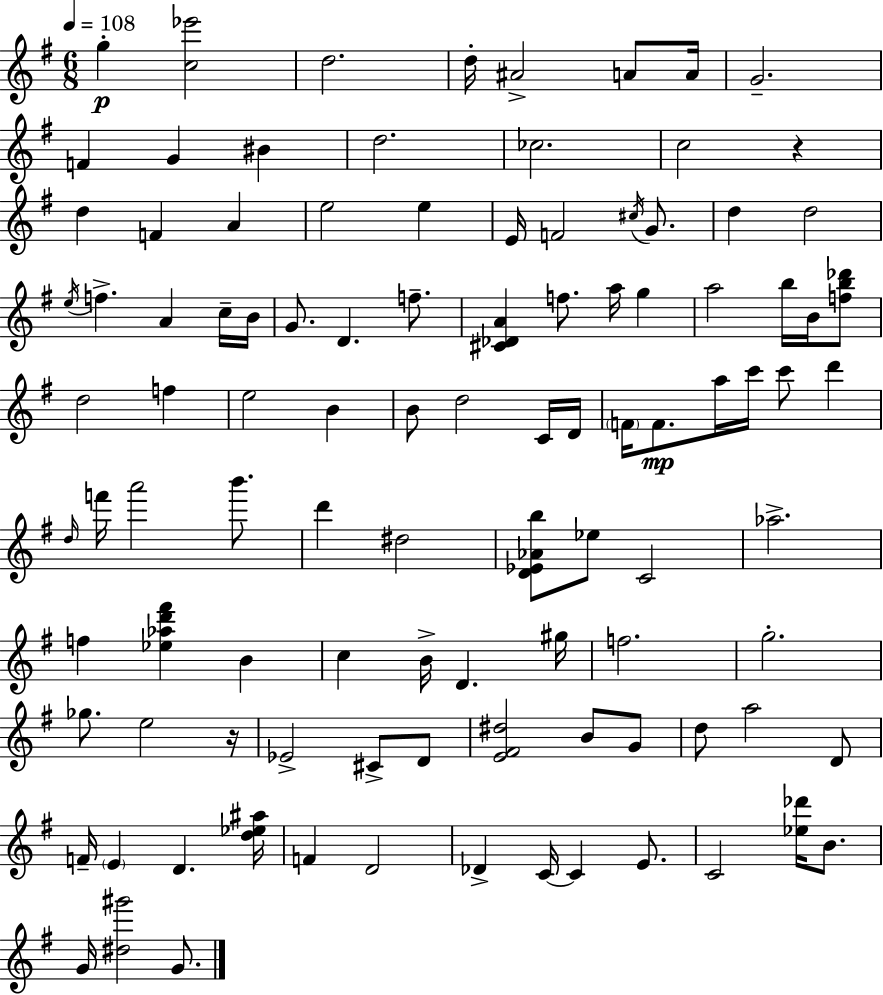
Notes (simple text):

G5/q [C5,Eb6]/h D5/h. D5/s A#4/h A4/e A4/s G4/h. F4/q G4/q B#4/q D5/h. Cb5/h. C5/h R/q D5/q F4/q A4/q E5/h E5/q E4/s F4/h {C#5/s} G4/e. D5/q D5/h {E5/s} F5/q. A4/q C5/s B4/s G4/e. D4/q. F5/e. [C#4,Db4,A4]/q F5/e. A5/s G5/q A5/h B5/s B4/s [F5,B5,Db6]/e D5/h F5/q E5/h B4/q B4/e D5/h C4/s D4/s F4/s F4/e. A5/s C6/s C6/e D6/q {D5/s} F6/s A6/h B6/e. D6/q D#5/h [D4,Eb4,Ab4,B5]/e Eb5/e C4/h Ab5/h. F5/q [Eb5,Ab5,D6,F#6]/q B4/q C5/q B4/s D4/q. G#5/s F5/h. G5/h. Gb5/e. E5/h R/s Eb4/h C#4/e D4/e [E4,F#4,D#5]/h B4/e G4/e D5/e A5/h D4/e F4/s E4/q D4/q. [D5,Eb5,A#5]/s F4/q D4/h Db4/q C4/s C4/q E4/e. C4/h [Eb5,Db6]/s B4/e. G4/s [D#5,G#6]/h G4/e.